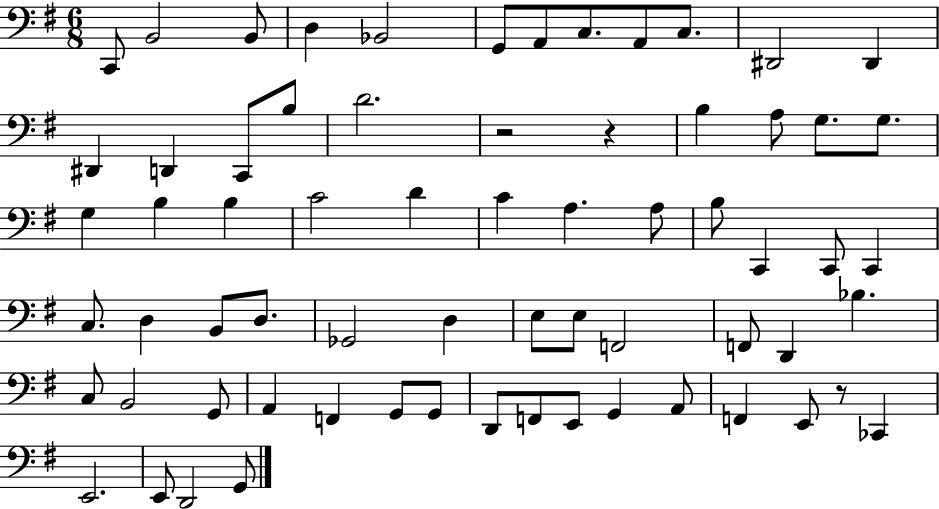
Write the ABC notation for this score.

X:1
T:
M:6/8
L:1/8
K:G clef=bass
C,, B,,4 B,, | D,2 _B,,4 | G,, A,, C,3/2 A,, C,3/2 | ^D,,4 ^D,,2 |
^D,,2 =D,,2 C,, B, | D6 | z4 z2 | B,2 A, G,3/2 G,3/2 |
G,2 B,2 B,2 | C4 D2 | C2 A,3 A, | B, C,,2 C,, C,,2 |
C,3/2 D,2 B,, D,3/2 | _G,,4 D,2 | E, E, =F,,4 | =F,, D,,2 _B,3 |
C, B,,4 G,, | A,,2 =F,,2 G,, G,, | D,, =F,, E,, G,,2 A,, | =F,,2 E,, z _C,,2 |
E,,6 | E,, D,,4 G,, |]